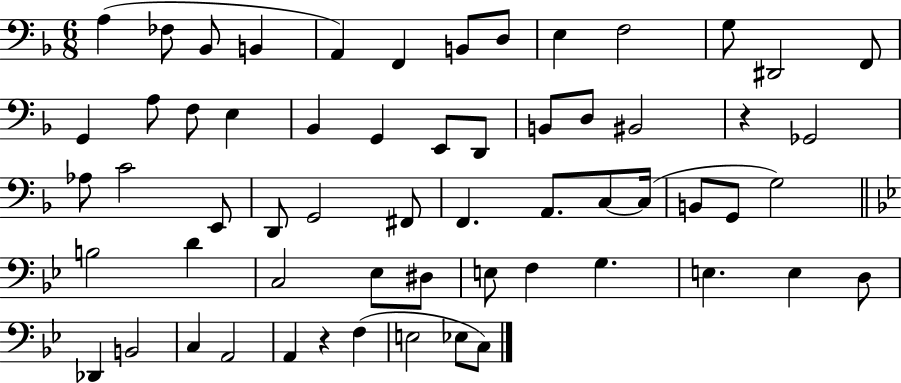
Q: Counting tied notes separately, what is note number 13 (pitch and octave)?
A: F2